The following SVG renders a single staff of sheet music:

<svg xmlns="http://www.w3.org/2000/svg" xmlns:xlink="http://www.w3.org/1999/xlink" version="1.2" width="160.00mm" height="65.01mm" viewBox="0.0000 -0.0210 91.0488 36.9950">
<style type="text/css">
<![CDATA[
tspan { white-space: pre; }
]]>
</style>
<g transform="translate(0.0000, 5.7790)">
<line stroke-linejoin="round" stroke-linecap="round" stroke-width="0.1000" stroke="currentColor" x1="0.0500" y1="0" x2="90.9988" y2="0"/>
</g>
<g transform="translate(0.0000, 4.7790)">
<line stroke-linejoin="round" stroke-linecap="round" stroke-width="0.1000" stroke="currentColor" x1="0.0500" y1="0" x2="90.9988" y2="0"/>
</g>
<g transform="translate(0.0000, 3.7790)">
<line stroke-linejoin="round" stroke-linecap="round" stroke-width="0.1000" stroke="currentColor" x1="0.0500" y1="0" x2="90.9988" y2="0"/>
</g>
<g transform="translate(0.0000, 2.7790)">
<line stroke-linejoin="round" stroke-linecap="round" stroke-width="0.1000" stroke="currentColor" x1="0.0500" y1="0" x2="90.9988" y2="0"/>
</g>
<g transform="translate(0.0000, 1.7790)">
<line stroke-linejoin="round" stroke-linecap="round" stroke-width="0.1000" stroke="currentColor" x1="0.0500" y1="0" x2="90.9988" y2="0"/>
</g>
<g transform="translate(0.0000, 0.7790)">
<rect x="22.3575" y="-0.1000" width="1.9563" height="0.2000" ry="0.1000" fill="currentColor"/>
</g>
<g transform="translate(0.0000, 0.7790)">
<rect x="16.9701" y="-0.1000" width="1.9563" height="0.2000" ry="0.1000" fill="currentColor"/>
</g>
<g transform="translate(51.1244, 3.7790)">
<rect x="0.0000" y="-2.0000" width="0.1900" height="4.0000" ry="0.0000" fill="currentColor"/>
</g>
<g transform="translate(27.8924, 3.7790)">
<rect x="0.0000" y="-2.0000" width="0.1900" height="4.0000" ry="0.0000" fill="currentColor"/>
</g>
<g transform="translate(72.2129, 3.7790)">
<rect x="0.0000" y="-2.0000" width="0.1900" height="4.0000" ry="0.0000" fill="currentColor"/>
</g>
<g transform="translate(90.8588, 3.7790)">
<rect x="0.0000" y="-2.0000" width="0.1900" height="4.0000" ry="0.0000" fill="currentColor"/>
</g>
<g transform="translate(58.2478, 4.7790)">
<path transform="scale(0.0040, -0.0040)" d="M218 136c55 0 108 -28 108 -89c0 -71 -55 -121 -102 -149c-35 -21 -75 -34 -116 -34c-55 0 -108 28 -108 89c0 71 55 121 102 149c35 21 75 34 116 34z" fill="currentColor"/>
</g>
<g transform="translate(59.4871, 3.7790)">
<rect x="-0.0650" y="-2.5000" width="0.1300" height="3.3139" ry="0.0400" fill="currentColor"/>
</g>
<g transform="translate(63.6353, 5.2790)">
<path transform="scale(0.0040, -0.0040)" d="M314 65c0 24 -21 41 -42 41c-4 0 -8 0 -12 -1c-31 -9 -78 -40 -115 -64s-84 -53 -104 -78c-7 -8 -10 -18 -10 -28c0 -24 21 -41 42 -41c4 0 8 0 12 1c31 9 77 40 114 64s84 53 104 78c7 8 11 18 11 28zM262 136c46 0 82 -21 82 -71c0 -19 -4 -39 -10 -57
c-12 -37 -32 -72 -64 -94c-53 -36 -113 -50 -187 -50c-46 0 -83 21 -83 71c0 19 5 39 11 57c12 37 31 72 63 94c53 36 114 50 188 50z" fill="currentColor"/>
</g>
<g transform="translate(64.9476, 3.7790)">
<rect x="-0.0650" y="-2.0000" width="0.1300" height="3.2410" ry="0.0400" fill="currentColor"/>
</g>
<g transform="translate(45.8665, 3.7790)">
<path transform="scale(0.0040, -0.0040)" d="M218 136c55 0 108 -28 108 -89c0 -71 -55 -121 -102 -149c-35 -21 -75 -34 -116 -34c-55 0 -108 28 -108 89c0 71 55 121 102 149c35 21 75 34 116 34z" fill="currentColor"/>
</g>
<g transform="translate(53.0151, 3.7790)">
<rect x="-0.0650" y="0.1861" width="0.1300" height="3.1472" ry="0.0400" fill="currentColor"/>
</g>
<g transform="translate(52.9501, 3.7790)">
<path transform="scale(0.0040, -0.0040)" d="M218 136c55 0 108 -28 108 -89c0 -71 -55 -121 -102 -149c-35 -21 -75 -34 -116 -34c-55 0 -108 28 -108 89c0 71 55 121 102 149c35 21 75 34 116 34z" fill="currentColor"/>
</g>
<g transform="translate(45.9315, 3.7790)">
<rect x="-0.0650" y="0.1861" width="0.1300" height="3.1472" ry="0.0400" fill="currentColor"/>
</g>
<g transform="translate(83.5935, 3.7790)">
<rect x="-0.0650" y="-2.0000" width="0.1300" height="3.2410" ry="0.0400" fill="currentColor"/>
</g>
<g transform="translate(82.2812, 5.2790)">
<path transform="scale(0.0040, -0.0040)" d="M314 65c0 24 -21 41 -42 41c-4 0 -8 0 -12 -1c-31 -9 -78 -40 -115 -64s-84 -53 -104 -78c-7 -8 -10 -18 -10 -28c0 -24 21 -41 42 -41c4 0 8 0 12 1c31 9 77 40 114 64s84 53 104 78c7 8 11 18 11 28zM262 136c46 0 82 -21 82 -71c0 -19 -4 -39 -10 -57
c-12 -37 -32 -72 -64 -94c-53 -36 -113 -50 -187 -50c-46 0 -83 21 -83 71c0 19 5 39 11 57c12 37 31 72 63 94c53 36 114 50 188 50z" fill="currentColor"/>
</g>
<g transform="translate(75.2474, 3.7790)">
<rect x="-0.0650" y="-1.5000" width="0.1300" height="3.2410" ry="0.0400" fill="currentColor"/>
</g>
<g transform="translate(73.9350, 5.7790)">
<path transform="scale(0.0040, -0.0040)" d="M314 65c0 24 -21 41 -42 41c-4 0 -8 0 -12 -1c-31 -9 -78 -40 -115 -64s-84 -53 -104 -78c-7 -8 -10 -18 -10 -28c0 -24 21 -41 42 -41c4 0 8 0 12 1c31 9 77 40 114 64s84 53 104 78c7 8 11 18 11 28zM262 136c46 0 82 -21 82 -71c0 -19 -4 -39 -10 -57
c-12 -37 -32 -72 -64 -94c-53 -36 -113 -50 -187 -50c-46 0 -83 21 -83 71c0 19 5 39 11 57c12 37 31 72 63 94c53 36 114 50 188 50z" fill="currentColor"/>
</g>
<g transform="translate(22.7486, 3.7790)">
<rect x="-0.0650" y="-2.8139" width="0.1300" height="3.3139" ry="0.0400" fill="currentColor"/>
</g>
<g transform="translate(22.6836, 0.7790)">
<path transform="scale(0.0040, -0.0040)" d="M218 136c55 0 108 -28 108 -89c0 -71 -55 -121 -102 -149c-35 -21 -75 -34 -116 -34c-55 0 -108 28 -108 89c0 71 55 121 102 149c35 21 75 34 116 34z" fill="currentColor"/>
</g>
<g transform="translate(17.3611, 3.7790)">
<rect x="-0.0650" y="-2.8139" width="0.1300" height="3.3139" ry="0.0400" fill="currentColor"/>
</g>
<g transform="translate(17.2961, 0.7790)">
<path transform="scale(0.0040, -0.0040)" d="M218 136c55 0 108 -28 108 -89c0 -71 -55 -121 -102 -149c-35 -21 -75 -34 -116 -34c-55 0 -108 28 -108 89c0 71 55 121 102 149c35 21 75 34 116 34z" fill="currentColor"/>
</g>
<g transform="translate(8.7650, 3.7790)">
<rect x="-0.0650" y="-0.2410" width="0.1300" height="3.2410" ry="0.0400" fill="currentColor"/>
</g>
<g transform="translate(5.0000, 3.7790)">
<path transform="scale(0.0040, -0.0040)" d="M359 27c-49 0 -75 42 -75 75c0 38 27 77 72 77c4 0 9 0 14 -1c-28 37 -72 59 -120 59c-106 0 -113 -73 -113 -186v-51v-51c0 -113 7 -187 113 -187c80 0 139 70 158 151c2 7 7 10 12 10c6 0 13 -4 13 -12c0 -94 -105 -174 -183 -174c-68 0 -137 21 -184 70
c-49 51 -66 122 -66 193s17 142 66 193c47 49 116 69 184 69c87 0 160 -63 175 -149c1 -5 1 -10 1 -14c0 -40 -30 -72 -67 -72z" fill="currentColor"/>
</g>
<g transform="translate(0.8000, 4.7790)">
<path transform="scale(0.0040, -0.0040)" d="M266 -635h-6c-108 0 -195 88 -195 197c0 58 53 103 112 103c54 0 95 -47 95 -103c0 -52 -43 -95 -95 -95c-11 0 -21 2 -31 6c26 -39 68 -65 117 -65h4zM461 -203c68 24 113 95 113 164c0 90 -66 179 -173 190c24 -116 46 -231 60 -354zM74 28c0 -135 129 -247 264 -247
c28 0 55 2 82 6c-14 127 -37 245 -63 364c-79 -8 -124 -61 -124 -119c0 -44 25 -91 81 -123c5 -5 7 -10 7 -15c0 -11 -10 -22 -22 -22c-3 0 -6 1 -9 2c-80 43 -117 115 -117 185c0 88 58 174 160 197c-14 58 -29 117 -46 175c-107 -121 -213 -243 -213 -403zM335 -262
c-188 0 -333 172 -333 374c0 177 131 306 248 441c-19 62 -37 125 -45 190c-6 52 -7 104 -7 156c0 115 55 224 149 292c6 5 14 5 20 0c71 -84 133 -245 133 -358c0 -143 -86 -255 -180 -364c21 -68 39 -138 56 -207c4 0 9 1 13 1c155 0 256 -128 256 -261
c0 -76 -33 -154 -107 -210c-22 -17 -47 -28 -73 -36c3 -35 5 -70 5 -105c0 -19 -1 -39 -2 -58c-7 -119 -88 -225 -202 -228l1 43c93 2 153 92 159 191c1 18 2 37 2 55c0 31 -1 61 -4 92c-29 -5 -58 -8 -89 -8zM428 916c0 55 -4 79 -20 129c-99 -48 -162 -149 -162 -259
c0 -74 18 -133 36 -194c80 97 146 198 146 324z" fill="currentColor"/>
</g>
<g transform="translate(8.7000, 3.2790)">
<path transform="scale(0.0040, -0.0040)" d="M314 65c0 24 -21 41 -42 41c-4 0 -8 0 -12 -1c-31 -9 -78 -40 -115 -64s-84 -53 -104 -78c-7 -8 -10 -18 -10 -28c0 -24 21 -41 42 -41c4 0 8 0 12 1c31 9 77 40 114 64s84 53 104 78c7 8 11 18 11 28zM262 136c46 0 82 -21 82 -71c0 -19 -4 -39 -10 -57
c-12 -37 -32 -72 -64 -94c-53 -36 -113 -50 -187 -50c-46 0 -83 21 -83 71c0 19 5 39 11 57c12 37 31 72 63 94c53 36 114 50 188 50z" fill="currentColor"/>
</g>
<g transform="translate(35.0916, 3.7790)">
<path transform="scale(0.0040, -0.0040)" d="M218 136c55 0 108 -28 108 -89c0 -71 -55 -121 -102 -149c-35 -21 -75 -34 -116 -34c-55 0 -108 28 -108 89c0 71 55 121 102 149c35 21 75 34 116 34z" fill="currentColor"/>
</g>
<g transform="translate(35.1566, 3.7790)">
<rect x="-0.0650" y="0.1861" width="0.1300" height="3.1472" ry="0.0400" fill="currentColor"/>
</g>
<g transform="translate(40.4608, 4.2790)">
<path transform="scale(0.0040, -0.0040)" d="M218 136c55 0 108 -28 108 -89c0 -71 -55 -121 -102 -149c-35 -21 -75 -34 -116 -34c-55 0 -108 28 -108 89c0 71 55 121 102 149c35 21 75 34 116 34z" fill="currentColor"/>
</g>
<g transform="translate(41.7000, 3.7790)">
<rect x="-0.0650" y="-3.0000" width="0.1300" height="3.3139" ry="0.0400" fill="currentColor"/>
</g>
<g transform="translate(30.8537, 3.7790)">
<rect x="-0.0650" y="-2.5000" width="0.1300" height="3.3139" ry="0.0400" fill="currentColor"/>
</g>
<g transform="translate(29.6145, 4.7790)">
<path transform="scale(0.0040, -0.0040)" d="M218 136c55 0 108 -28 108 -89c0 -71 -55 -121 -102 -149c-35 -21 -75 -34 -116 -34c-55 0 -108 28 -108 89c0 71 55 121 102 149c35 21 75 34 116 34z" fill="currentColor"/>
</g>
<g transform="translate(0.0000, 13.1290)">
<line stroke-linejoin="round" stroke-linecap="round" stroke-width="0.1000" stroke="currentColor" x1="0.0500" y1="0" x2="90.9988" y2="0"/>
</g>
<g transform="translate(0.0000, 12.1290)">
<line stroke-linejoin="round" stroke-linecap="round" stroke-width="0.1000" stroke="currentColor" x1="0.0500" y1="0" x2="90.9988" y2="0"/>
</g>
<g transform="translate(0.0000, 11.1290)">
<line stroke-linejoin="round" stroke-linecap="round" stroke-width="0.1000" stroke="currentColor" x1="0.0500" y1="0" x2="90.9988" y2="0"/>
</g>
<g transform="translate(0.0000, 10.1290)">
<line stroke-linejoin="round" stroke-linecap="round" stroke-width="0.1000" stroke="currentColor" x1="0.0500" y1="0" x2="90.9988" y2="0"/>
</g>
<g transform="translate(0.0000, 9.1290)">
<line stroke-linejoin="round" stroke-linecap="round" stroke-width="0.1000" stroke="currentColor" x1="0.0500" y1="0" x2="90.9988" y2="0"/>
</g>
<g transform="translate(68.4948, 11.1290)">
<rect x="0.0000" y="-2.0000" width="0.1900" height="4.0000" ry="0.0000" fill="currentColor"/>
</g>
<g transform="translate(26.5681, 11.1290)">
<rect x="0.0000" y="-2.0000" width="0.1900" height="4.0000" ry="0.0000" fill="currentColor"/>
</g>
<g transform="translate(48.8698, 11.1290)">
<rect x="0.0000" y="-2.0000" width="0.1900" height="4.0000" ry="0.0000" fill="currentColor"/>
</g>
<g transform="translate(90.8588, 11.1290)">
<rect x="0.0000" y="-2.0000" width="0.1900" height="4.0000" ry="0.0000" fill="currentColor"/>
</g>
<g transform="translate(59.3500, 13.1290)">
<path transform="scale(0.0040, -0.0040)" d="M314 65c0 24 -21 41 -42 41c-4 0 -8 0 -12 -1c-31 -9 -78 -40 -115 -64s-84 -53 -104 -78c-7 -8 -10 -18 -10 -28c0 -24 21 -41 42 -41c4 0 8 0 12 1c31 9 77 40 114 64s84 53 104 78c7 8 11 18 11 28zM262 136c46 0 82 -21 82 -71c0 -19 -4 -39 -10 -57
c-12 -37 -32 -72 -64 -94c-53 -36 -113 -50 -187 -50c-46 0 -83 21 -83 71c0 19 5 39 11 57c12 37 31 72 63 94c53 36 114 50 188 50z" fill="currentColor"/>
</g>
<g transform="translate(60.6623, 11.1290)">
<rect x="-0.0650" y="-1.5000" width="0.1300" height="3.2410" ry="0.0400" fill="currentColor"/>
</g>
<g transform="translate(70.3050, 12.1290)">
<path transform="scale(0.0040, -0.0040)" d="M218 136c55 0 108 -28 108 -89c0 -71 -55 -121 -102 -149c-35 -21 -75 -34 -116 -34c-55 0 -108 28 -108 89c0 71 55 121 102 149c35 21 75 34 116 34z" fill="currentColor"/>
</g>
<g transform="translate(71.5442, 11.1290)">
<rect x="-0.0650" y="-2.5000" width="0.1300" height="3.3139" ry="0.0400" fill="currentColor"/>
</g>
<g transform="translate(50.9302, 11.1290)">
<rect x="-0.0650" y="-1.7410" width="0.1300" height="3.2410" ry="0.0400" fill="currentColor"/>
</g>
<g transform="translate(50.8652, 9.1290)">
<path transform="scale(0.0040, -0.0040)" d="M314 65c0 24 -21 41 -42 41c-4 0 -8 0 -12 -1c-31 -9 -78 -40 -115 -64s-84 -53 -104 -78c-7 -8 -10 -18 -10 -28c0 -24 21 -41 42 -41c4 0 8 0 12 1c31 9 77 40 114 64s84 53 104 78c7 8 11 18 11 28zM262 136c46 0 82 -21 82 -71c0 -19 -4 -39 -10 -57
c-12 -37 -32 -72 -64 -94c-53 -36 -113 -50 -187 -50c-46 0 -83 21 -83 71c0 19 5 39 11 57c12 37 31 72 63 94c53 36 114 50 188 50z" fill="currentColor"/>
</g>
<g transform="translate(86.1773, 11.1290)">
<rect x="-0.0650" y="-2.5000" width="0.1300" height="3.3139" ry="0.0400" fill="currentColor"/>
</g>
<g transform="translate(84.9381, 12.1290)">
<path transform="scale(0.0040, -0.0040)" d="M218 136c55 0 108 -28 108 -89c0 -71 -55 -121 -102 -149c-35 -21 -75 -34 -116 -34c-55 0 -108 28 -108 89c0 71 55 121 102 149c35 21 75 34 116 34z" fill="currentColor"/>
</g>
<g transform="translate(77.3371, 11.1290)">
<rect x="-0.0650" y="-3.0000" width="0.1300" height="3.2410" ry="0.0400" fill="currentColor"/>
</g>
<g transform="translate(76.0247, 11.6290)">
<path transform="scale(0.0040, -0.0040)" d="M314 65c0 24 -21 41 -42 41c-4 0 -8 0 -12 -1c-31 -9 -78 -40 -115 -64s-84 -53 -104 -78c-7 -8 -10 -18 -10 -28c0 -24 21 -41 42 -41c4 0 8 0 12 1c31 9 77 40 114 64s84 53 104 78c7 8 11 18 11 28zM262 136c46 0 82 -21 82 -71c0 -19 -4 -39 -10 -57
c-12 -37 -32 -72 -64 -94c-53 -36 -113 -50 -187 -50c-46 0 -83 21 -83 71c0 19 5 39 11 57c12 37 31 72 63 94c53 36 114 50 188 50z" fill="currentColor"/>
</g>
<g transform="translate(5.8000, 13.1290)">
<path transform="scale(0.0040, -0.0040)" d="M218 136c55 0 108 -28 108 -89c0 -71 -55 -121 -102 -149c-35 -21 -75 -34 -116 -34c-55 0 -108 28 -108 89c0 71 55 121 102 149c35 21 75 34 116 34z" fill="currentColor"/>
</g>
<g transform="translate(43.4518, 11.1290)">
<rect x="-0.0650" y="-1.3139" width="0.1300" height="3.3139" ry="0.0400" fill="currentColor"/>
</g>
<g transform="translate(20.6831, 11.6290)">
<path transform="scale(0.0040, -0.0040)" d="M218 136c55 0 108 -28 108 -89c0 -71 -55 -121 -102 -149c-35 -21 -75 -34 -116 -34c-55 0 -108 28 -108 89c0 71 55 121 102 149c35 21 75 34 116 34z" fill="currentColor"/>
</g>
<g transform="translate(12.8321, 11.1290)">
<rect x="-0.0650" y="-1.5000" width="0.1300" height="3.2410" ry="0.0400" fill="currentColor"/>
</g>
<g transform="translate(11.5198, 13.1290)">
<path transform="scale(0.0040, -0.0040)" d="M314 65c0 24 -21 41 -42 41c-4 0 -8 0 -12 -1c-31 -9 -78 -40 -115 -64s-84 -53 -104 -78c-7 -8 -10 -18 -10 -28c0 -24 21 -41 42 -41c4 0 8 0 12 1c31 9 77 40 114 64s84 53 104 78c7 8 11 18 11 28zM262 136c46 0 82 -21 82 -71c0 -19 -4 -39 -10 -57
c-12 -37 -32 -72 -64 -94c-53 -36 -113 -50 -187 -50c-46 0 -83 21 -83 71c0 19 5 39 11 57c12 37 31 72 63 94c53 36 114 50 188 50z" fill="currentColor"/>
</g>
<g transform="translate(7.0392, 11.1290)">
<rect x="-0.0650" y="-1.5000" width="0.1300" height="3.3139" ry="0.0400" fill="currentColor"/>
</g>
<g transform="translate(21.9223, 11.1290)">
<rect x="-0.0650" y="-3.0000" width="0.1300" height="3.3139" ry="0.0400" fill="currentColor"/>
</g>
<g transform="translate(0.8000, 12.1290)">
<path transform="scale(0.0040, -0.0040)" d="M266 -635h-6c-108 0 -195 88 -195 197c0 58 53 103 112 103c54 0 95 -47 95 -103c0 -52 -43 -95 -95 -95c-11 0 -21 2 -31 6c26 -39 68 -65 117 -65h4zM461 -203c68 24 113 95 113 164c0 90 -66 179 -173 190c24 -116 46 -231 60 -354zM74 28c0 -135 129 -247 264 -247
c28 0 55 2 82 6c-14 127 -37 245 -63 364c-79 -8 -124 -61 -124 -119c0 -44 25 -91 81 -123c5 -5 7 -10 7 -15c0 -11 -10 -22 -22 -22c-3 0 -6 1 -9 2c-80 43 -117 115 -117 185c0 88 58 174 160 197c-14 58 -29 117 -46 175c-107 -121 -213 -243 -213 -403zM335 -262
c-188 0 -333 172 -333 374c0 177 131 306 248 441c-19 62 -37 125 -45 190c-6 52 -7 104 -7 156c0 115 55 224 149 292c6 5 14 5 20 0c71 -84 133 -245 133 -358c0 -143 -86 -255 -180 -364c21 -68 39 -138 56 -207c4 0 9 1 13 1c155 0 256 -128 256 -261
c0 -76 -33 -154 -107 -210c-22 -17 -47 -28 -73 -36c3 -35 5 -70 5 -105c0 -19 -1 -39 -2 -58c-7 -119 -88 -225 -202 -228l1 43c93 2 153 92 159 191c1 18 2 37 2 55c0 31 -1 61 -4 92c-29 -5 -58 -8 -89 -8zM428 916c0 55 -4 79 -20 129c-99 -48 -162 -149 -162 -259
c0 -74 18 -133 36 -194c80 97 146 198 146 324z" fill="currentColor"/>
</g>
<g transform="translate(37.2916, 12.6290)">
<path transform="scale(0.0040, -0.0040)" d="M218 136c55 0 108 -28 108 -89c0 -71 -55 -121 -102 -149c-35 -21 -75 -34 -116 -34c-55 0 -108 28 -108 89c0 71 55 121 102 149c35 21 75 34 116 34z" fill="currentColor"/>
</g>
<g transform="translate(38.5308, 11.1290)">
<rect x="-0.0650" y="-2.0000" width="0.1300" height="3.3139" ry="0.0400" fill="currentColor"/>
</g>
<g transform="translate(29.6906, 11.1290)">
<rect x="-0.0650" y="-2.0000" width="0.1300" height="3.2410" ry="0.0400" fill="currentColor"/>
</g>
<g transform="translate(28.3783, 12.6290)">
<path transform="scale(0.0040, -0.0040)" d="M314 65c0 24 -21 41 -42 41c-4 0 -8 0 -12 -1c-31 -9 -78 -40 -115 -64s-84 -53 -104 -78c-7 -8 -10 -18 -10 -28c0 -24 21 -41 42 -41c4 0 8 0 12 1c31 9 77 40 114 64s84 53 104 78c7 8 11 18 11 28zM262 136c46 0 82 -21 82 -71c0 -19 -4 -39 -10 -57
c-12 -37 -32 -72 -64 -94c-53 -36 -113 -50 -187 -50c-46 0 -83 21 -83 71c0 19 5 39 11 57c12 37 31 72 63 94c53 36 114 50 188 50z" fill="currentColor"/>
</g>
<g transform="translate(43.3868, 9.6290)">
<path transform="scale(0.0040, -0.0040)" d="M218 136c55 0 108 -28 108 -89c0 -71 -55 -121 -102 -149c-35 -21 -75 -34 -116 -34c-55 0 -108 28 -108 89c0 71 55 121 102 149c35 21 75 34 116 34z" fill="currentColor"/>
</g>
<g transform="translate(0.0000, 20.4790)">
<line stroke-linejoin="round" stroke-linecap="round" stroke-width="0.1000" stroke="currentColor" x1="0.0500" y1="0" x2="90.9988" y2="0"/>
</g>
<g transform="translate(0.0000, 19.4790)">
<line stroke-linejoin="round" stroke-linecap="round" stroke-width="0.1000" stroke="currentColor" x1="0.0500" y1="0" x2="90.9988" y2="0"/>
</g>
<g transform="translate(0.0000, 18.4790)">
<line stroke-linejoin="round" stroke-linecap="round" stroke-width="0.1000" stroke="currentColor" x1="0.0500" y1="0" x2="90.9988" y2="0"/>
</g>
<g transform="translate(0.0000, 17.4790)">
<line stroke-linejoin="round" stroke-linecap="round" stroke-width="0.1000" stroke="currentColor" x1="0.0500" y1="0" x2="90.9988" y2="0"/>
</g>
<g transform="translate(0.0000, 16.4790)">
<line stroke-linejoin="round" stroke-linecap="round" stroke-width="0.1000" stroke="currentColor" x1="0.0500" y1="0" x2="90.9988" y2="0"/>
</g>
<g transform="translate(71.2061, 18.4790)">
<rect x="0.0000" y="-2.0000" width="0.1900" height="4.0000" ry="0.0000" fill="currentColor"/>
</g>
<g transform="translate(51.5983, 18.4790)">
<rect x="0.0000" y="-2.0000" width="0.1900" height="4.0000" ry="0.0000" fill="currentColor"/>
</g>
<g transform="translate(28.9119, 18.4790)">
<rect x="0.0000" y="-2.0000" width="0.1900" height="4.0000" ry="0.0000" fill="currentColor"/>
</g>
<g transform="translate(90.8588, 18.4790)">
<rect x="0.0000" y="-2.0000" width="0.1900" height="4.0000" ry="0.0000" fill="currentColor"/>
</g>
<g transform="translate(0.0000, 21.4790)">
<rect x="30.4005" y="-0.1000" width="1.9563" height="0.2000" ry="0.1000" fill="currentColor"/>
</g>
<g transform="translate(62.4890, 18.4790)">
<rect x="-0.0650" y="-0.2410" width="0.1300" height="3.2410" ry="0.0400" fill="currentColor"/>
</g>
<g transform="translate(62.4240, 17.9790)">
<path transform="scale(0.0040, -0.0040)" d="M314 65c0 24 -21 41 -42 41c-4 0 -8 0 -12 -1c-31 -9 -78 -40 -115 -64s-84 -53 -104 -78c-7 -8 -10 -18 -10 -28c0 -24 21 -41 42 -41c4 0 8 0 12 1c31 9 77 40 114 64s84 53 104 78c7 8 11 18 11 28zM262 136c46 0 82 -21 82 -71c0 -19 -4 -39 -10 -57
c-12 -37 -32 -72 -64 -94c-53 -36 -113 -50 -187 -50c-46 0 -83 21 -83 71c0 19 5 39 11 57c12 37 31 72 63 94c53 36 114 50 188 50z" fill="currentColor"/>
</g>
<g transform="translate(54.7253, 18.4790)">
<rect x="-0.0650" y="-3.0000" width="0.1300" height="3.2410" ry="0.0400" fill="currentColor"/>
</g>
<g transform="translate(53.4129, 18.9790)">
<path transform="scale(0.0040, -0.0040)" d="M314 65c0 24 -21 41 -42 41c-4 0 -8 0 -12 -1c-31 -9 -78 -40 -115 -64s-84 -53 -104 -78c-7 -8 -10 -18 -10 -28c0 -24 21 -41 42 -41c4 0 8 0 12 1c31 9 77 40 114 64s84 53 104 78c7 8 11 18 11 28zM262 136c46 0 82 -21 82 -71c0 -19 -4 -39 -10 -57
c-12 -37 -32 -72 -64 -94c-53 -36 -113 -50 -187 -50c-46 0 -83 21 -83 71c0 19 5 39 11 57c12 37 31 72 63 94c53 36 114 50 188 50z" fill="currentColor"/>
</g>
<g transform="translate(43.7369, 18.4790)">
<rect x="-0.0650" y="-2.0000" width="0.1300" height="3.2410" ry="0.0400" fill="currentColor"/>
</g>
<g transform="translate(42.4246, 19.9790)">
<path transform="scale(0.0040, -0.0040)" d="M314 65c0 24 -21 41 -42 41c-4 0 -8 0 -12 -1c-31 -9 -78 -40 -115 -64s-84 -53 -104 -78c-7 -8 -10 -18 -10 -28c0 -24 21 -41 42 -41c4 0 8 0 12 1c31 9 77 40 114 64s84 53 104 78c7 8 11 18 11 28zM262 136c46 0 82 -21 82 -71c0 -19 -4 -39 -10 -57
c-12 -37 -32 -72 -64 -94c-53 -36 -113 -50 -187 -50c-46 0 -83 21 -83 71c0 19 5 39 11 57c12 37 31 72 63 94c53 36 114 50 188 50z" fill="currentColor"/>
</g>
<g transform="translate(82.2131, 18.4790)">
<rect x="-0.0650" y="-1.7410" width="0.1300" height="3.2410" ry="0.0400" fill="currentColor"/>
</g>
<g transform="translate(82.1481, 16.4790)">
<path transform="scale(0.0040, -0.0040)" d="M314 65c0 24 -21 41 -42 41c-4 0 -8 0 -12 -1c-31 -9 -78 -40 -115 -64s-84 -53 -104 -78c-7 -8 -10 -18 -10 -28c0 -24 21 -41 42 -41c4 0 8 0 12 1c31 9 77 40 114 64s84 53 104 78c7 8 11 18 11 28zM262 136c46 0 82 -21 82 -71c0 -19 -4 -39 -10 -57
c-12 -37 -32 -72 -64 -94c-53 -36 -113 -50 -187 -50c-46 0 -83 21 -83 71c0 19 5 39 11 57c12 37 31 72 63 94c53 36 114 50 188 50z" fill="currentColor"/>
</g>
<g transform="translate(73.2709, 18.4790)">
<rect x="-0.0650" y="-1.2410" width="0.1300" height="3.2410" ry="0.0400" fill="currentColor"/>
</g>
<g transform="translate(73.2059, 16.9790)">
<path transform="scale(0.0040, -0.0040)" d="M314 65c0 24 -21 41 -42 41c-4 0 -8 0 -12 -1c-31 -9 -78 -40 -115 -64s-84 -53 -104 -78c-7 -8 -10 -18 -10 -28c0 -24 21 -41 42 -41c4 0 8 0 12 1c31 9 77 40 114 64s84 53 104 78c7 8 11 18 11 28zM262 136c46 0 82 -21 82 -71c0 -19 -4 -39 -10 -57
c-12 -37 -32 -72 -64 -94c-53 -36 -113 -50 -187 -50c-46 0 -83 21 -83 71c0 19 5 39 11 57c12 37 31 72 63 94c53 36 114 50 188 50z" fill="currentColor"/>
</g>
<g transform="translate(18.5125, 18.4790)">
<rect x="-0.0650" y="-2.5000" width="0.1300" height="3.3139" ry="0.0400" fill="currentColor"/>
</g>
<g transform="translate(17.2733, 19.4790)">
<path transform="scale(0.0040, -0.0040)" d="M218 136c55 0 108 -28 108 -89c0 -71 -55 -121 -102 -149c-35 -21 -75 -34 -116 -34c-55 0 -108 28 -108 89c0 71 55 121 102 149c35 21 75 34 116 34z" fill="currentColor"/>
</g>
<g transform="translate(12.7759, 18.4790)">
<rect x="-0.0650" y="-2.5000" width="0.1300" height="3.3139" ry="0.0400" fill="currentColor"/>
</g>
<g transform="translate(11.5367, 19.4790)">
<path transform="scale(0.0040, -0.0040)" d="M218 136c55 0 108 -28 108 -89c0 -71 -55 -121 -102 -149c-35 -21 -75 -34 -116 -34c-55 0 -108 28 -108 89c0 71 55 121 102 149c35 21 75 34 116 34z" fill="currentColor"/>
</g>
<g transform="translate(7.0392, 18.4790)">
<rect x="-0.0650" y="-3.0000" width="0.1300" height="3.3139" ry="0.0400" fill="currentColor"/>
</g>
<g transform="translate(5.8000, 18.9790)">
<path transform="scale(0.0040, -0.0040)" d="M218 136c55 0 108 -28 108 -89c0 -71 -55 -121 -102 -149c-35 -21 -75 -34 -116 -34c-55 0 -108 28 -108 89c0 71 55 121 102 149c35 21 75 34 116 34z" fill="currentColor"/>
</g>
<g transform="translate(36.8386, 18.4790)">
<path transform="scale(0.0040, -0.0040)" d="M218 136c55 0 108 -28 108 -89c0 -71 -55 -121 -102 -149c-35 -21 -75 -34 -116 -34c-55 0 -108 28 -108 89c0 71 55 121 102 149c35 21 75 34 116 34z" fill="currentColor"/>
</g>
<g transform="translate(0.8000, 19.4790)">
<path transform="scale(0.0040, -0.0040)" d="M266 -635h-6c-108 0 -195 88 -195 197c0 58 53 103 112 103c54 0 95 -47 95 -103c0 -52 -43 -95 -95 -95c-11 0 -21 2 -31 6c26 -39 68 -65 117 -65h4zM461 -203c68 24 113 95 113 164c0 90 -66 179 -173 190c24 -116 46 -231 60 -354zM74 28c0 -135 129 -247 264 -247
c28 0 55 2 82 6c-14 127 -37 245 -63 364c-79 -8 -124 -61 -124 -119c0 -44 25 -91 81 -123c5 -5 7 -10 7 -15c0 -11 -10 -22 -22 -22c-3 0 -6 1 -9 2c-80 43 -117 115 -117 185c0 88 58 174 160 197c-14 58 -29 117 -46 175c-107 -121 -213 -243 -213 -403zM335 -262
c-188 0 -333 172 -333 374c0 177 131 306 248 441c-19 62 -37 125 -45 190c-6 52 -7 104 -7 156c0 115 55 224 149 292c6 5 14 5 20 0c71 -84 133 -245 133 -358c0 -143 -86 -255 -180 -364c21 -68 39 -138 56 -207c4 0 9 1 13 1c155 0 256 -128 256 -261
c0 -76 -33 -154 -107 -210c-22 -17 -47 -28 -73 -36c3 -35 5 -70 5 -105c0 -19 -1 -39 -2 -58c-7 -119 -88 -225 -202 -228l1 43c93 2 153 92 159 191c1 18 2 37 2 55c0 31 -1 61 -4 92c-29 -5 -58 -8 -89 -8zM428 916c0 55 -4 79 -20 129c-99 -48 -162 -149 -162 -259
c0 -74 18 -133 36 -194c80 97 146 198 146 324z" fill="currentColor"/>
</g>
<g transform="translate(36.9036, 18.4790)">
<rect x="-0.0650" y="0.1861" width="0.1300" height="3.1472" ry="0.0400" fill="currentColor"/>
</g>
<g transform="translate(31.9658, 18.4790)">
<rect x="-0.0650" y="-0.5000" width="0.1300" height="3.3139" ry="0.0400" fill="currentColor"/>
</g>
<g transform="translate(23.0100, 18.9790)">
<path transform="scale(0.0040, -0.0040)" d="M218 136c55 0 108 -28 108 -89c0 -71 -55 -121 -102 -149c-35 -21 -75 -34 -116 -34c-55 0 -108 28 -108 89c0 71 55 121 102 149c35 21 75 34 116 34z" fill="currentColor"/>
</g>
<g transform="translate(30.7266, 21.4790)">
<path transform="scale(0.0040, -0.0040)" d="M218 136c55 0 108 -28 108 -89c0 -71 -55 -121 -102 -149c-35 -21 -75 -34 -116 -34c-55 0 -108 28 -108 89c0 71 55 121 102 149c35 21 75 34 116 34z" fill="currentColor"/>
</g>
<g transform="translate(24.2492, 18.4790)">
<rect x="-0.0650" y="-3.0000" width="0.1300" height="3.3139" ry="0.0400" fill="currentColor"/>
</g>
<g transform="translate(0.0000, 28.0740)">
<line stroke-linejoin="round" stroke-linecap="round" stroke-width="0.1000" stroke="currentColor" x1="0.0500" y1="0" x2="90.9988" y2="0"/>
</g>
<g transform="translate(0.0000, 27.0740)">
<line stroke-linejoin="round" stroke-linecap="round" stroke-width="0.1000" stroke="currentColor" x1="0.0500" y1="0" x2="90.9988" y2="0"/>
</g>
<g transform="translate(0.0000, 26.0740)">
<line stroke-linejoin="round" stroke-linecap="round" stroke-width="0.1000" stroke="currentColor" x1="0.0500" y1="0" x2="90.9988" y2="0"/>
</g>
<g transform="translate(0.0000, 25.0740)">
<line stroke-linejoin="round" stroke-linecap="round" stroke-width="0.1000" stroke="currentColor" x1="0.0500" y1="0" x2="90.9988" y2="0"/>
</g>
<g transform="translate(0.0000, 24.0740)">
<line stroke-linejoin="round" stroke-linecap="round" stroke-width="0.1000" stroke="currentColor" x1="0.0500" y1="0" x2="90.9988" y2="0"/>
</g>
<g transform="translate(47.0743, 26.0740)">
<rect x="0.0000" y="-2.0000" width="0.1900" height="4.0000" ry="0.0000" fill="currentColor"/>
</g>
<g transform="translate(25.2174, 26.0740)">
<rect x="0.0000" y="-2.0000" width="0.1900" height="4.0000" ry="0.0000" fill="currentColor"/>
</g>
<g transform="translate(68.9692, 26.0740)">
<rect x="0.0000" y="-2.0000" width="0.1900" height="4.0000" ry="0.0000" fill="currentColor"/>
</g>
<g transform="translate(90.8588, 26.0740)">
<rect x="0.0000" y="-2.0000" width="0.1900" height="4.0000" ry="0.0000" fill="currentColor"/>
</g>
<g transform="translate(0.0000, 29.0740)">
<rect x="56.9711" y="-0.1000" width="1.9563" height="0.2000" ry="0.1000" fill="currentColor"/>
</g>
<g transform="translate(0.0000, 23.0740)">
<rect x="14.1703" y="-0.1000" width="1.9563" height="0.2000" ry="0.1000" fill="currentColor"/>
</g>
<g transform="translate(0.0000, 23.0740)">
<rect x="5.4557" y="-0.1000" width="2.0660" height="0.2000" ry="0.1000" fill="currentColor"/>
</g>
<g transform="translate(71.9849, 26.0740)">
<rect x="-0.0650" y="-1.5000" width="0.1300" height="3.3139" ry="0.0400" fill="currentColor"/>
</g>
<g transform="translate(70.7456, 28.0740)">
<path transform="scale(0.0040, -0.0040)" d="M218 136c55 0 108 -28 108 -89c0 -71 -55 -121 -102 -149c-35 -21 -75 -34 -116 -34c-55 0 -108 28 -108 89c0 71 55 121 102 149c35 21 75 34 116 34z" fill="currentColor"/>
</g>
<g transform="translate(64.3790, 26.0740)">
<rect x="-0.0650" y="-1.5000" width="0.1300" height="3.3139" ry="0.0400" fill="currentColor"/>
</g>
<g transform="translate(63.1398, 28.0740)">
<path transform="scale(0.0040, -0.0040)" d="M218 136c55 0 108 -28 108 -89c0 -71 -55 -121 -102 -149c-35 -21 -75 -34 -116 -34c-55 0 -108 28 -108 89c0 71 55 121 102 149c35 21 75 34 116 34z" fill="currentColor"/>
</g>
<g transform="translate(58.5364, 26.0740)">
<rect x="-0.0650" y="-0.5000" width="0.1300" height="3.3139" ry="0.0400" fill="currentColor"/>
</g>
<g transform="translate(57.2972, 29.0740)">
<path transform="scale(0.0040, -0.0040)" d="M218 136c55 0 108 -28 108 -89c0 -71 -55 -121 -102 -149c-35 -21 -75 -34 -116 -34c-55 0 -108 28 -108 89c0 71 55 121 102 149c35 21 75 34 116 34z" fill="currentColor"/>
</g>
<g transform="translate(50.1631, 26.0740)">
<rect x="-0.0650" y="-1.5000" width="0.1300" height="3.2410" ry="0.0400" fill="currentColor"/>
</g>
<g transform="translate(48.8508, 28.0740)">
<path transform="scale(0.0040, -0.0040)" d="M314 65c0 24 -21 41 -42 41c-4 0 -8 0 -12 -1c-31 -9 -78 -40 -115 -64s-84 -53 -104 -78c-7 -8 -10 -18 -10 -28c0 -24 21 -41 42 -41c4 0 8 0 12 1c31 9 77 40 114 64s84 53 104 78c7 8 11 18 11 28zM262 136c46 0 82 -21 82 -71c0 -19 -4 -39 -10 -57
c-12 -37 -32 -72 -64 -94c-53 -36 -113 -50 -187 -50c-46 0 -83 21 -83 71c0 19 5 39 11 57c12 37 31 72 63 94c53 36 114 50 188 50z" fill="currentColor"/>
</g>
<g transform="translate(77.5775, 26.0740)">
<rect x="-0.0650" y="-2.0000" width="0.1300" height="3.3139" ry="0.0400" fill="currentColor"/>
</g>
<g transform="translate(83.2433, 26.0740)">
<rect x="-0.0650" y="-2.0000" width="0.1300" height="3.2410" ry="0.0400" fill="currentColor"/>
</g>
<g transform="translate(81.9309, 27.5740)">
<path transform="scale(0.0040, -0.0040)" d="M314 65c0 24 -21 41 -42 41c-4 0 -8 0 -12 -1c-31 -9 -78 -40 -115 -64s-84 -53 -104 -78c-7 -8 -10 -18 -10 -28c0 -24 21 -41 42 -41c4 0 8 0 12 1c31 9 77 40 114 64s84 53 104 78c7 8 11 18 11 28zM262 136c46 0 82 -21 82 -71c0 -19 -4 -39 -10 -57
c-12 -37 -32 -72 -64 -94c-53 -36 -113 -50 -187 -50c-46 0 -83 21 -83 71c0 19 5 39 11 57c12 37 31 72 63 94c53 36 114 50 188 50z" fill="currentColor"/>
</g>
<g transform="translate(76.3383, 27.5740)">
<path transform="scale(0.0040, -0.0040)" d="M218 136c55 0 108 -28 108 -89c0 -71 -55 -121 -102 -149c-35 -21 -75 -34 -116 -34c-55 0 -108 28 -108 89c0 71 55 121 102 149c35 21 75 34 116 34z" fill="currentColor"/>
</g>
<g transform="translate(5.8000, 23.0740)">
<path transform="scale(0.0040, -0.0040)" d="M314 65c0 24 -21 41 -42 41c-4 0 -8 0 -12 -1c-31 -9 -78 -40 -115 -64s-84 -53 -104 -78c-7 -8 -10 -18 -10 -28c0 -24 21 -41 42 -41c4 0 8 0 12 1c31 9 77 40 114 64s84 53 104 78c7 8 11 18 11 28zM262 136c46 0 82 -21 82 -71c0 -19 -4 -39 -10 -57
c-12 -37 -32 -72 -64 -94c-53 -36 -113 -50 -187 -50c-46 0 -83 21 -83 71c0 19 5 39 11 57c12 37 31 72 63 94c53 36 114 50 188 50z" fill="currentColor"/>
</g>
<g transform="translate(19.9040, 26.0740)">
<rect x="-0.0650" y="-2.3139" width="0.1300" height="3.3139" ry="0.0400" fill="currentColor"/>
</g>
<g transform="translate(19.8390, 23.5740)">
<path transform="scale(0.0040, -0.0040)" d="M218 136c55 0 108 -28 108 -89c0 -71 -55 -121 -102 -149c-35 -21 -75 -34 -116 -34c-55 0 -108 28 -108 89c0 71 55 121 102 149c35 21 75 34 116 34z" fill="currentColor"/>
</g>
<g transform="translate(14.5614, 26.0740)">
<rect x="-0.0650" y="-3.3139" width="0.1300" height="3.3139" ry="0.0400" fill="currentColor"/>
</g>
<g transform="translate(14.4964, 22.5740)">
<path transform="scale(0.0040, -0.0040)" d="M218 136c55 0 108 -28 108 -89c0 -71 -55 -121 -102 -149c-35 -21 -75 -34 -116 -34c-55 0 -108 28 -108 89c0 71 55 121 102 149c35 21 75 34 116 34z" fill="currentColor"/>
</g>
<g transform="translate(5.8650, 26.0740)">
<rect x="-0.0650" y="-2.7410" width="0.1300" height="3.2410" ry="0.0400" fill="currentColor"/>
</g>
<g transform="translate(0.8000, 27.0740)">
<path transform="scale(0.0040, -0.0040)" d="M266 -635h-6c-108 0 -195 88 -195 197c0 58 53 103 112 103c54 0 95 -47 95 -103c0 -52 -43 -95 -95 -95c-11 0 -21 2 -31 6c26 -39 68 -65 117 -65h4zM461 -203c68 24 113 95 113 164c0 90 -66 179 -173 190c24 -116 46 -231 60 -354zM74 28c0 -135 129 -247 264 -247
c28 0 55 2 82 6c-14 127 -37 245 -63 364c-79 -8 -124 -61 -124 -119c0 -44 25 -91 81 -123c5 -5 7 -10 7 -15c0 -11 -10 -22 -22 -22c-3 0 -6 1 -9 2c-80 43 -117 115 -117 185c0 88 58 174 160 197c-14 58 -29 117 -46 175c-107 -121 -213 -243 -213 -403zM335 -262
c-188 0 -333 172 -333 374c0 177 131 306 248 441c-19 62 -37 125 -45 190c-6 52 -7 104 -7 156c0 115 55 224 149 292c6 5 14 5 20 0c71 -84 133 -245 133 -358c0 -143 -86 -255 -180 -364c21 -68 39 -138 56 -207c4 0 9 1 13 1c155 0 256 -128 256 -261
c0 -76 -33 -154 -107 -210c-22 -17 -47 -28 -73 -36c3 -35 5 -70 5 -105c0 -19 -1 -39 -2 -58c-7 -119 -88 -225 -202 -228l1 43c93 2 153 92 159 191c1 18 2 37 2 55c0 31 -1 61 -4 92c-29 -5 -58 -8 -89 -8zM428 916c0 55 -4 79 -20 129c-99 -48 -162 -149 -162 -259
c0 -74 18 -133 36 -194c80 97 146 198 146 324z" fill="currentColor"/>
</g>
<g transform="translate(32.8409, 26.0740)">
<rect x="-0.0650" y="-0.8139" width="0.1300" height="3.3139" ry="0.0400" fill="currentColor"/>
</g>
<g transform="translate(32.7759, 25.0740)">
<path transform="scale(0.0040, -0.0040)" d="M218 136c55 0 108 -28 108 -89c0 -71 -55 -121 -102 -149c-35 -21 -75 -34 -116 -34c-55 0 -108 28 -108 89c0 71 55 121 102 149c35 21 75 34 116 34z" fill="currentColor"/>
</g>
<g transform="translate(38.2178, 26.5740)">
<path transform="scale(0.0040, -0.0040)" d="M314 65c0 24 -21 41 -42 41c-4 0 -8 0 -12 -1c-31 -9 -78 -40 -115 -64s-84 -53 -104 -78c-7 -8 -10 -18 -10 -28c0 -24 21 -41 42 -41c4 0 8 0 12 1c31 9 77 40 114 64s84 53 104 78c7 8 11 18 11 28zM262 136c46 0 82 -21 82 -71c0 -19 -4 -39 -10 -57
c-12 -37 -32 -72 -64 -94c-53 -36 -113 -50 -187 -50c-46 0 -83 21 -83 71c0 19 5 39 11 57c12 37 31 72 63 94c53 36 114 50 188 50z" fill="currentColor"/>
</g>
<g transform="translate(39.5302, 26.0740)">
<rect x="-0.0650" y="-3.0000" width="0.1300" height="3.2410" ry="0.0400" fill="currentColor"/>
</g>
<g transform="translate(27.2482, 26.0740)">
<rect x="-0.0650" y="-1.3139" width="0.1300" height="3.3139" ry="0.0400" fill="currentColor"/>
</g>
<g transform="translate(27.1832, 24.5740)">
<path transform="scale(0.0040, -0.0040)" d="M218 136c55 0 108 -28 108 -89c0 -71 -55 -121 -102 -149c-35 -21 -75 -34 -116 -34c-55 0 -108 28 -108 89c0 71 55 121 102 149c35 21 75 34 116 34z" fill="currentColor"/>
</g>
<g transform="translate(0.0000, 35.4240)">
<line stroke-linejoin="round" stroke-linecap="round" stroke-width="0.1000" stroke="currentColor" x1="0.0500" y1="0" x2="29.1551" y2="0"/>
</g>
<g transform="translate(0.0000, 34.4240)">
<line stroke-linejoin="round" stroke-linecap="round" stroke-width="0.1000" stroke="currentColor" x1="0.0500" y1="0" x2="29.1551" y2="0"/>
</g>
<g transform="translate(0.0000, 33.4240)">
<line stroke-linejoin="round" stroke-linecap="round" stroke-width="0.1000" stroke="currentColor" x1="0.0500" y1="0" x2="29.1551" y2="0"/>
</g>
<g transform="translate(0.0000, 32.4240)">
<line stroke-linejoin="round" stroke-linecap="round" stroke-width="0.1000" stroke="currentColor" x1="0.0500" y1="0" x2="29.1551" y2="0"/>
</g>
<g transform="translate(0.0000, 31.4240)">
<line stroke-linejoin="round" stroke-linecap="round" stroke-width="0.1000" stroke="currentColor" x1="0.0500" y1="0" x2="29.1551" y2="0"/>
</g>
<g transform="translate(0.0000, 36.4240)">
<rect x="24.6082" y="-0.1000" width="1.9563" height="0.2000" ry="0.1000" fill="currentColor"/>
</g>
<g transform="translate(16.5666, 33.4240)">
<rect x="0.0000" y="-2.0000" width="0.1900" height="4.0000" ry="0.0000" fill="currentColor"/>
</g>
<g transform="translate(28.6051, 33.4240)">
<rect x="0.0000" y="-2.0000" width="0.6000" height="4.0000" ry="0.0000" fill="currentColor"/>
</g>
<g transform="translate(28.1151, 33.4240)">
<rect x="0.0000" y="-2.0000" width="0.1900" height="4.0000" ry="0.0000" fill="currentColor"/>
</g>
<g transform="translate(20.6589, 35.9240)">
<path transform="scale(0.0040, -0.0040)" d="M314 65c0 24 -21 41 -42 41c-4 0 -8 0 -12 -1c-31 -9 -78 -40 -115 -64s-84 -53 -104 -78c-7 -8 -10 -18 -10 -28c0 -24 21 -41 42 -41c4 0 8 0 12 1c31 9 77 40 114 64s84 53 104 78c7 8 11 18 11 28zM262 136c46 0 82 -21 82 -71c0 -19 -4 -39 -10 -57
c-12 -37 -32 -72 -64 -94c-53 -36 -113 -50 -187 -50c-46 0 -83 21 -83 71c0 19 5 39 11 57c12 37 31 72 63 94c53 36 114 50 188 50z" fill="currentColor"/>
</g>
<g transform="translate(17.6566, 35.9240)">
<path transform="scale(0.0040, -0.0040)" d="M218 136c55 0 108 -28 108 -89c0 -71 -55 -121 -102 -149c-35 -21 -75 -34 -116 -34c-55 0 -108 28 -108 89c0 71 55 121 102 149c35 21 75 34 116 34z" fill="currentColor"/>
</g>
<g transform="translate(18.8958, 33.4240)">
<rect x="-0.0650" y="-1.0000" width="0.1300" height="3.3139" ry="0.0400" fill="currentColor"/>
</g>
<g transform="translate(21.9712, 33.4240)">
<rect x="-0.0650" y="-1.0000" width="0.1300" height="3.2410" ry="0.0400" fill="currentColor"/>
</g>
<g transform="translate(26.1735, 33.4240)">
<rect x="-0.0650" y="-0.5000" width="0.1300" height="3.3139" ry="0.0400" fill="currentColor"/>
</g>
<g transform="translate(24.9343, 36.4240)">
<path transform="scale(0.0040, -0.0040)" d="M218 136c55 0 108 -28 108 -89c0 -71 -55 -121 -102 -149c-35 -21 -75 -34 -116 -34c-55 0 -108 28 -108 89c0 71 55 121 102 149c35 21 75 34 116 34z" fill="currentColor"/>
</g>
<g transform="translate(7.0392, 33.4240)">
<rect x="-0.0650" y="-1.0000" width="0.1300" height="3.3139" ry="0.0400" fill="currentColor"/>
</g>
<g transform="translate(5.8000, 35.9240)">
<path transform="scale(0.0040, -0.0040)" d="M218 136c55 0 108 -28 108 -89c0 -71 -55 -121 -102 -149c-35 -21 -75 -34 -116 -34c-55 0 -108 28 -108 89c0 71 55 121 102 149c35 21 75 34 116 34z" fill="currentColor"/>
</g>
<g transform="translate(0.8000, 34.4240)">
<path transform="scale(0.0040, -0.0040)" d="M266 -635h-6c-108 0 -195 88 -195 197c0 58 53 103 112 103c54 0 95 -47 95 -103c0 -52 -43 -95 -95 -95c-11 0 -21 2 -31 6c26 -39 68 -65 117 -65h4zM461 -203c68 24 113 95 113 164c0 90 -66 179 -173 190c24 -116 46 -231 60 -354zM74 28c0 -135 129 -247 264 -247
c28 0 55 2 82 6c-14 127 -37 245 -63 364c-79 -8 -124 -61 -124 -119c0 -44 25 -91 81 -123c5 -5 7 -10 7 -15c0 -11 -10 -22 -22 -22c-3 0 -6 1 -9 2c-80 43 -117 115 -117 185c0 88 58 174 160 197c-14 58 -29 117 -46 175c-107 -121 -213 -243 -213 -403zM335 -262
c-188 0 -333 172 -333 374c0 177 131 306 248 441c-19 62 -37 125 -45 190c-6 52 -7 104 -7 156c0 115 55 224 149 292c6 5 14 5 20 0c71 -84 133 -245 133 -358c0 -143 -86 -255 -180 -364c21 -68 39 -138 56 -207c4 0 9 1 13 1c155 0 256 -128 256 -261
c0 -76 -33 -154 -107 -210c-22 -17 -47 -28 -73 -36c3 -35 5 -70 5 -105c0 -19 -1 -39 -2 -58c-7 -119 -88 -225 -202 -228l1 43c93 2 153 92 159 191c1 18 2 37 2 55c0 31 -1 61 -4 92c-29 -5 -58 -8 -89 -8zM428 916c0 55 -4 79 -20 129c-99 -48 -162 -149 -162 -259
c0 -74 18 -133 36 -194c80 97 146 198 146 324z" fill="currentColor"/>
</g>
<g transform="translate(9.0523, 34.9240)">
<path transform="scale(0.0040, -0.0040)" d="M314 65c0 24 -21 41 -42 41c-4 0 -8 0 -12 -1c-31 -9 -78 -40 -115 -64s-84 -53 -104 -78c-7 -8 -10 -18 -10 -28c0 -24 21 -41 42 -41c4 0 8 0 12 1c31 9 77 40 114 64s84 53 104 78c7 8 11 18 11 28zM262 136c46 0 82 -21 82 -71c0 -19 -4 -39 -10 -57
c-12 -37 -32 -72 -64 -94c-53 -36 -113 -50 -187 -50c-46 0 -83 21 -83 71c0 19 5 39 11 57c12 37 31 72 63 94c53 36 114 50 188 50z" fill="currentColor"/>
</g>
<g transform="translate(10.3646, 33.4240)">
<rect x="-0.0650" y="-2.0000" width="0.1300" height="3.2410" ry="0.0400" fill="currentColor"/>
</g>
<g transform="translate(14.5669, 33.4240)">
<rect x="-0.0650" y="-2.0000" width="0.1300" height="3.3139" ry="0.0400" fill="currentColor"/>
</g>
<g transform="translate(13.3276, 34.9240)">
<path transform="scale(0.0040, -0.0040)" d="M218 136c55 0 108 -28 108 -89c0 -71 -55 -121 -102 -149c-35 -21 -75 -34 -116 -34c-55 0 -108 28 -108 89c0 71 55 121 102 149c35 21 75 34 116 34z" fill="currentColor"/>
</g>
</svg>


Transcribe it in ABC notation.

X:1
T:
M:C
L:1/8
K:C
c4 a2 a2 | G2 B2 A2 B2 | B2 G2 F4 | E4 F4 |
E2 E4 A2 | F4 F2 e2 | f4 E4 | G2 A4 G2 |
A2 G2 G2 A2 | C2 B2 F4 | A4 c4 | e4 f4 |
a4 b2 g2 | e2 d2 A4 | E4 C2 E2 | E2 F2 F4 |
D2 F4 F2 | D2 D4 C2 |]